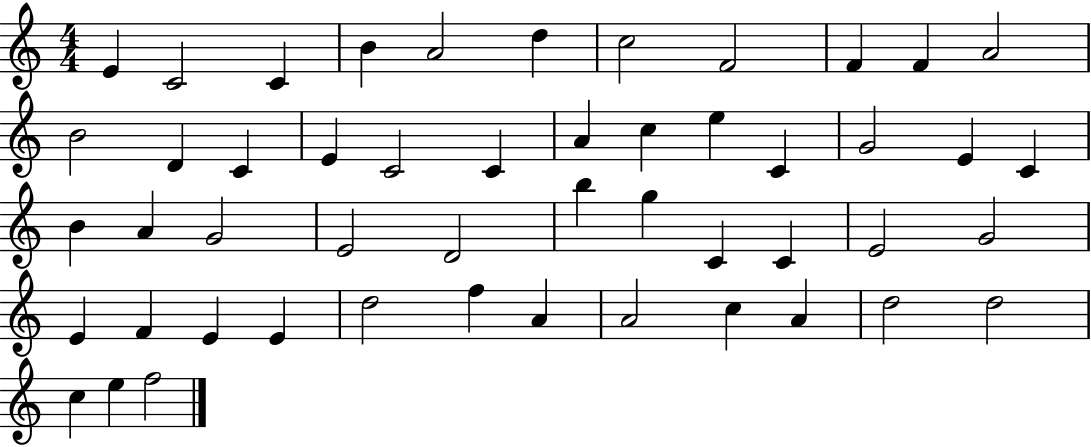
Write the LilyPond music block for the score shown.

{
  \clef treble
  \numericTimeSignature
  \time 4/4
  \key c \major
  e'4 c'2 c'4 | b'4 a'2 d''4 | c''2 f'2 | f'4 f'4 a'2 | \break b'2 d'4 c'4 | e'4 c'2 c'4 | a'4 c''4 e''4 c'4 | g'2 e'4 c'4 | \break b'4 a'4 g'2 | e'2 d'2 | b''4 g''4 c'4 c'4 | e'2 g'2 | \break e'4 f'4 e'4 e'4 | d''2 f''4 a'4 | a'2 c''4 a'4 | d''2 d''2 | \break c''4 e''4 f''2 | \bar "|."
}